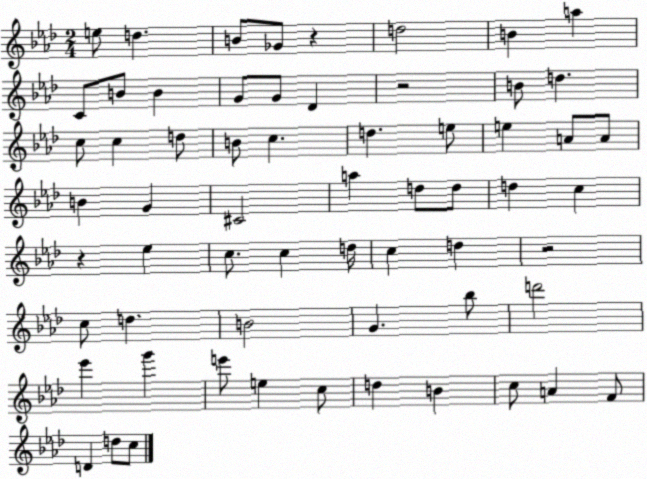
X:1
T:
M:2/4
L:1/8
K:Ab
=e =d3 | =B _G z2 | =d4 | =B2 =a2 |
C =B =B2 | G G D2 | z4 | =B =d3 |
c c2 =d | =B c3 | =d3 =e | =e2 =A =A |
=B2 G2 | ^C4 | =a2 =d =d | =d2 c2 |
z2 e2 | c3/2 c2 =d/2 | c2 =d2 | z4 |
c =d3 | =B4 | G3 b | =d'4 |
e'2 g'2 | =e' =e2 c | =d2 =B2 | c =A2 F |
=D2 =d c |]